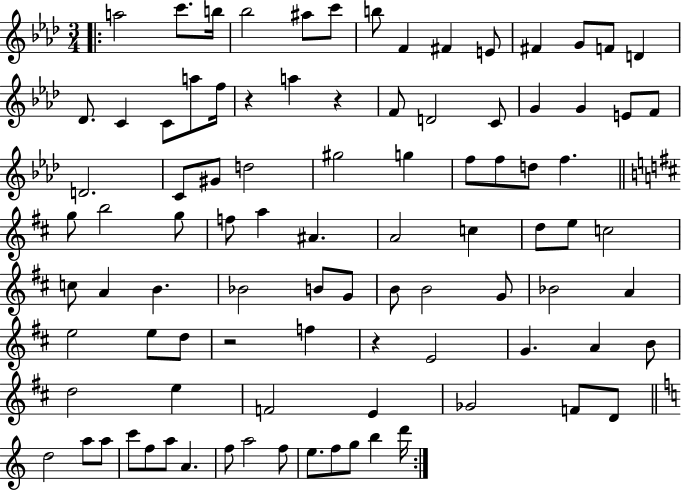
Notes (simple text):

A5/h C6/e. B5/s Bb5/h A#5/e C6/e B5/e F4/q F#4/q E4/e F#4/q G4/e F4/e D4/q Db4/e. C4/q C4/e A5/e F5/s R/q A5/q R/q F4/e D4/h C4/e G4/q G4/q E4/e F4/e D4/h. C4/e G#4/e D5/h G#5/h G5/q F5/e F5/e D5/e F5/q. G5/e B5/h G5/e F5/e A5/q A#4/q. A4/h C5/q D5/e E5/e C5/h C5/e A4/q B4/q. Bb4/h B4/e G4/e B4/e B4/h G4/e Bb4/h A4/q E5/h E5/e D5/e R/h F5/q R/q E4/h G4/q. A4/q B4/e D5/h E5/q F4/h E4/q Gb4/h F4/e D4/e D5/h A5/e A5/e C6/e F5/e A5/e A4/q. F5/e A5/h F5/e E5/e. F5/e G5/e B5/q D6/s